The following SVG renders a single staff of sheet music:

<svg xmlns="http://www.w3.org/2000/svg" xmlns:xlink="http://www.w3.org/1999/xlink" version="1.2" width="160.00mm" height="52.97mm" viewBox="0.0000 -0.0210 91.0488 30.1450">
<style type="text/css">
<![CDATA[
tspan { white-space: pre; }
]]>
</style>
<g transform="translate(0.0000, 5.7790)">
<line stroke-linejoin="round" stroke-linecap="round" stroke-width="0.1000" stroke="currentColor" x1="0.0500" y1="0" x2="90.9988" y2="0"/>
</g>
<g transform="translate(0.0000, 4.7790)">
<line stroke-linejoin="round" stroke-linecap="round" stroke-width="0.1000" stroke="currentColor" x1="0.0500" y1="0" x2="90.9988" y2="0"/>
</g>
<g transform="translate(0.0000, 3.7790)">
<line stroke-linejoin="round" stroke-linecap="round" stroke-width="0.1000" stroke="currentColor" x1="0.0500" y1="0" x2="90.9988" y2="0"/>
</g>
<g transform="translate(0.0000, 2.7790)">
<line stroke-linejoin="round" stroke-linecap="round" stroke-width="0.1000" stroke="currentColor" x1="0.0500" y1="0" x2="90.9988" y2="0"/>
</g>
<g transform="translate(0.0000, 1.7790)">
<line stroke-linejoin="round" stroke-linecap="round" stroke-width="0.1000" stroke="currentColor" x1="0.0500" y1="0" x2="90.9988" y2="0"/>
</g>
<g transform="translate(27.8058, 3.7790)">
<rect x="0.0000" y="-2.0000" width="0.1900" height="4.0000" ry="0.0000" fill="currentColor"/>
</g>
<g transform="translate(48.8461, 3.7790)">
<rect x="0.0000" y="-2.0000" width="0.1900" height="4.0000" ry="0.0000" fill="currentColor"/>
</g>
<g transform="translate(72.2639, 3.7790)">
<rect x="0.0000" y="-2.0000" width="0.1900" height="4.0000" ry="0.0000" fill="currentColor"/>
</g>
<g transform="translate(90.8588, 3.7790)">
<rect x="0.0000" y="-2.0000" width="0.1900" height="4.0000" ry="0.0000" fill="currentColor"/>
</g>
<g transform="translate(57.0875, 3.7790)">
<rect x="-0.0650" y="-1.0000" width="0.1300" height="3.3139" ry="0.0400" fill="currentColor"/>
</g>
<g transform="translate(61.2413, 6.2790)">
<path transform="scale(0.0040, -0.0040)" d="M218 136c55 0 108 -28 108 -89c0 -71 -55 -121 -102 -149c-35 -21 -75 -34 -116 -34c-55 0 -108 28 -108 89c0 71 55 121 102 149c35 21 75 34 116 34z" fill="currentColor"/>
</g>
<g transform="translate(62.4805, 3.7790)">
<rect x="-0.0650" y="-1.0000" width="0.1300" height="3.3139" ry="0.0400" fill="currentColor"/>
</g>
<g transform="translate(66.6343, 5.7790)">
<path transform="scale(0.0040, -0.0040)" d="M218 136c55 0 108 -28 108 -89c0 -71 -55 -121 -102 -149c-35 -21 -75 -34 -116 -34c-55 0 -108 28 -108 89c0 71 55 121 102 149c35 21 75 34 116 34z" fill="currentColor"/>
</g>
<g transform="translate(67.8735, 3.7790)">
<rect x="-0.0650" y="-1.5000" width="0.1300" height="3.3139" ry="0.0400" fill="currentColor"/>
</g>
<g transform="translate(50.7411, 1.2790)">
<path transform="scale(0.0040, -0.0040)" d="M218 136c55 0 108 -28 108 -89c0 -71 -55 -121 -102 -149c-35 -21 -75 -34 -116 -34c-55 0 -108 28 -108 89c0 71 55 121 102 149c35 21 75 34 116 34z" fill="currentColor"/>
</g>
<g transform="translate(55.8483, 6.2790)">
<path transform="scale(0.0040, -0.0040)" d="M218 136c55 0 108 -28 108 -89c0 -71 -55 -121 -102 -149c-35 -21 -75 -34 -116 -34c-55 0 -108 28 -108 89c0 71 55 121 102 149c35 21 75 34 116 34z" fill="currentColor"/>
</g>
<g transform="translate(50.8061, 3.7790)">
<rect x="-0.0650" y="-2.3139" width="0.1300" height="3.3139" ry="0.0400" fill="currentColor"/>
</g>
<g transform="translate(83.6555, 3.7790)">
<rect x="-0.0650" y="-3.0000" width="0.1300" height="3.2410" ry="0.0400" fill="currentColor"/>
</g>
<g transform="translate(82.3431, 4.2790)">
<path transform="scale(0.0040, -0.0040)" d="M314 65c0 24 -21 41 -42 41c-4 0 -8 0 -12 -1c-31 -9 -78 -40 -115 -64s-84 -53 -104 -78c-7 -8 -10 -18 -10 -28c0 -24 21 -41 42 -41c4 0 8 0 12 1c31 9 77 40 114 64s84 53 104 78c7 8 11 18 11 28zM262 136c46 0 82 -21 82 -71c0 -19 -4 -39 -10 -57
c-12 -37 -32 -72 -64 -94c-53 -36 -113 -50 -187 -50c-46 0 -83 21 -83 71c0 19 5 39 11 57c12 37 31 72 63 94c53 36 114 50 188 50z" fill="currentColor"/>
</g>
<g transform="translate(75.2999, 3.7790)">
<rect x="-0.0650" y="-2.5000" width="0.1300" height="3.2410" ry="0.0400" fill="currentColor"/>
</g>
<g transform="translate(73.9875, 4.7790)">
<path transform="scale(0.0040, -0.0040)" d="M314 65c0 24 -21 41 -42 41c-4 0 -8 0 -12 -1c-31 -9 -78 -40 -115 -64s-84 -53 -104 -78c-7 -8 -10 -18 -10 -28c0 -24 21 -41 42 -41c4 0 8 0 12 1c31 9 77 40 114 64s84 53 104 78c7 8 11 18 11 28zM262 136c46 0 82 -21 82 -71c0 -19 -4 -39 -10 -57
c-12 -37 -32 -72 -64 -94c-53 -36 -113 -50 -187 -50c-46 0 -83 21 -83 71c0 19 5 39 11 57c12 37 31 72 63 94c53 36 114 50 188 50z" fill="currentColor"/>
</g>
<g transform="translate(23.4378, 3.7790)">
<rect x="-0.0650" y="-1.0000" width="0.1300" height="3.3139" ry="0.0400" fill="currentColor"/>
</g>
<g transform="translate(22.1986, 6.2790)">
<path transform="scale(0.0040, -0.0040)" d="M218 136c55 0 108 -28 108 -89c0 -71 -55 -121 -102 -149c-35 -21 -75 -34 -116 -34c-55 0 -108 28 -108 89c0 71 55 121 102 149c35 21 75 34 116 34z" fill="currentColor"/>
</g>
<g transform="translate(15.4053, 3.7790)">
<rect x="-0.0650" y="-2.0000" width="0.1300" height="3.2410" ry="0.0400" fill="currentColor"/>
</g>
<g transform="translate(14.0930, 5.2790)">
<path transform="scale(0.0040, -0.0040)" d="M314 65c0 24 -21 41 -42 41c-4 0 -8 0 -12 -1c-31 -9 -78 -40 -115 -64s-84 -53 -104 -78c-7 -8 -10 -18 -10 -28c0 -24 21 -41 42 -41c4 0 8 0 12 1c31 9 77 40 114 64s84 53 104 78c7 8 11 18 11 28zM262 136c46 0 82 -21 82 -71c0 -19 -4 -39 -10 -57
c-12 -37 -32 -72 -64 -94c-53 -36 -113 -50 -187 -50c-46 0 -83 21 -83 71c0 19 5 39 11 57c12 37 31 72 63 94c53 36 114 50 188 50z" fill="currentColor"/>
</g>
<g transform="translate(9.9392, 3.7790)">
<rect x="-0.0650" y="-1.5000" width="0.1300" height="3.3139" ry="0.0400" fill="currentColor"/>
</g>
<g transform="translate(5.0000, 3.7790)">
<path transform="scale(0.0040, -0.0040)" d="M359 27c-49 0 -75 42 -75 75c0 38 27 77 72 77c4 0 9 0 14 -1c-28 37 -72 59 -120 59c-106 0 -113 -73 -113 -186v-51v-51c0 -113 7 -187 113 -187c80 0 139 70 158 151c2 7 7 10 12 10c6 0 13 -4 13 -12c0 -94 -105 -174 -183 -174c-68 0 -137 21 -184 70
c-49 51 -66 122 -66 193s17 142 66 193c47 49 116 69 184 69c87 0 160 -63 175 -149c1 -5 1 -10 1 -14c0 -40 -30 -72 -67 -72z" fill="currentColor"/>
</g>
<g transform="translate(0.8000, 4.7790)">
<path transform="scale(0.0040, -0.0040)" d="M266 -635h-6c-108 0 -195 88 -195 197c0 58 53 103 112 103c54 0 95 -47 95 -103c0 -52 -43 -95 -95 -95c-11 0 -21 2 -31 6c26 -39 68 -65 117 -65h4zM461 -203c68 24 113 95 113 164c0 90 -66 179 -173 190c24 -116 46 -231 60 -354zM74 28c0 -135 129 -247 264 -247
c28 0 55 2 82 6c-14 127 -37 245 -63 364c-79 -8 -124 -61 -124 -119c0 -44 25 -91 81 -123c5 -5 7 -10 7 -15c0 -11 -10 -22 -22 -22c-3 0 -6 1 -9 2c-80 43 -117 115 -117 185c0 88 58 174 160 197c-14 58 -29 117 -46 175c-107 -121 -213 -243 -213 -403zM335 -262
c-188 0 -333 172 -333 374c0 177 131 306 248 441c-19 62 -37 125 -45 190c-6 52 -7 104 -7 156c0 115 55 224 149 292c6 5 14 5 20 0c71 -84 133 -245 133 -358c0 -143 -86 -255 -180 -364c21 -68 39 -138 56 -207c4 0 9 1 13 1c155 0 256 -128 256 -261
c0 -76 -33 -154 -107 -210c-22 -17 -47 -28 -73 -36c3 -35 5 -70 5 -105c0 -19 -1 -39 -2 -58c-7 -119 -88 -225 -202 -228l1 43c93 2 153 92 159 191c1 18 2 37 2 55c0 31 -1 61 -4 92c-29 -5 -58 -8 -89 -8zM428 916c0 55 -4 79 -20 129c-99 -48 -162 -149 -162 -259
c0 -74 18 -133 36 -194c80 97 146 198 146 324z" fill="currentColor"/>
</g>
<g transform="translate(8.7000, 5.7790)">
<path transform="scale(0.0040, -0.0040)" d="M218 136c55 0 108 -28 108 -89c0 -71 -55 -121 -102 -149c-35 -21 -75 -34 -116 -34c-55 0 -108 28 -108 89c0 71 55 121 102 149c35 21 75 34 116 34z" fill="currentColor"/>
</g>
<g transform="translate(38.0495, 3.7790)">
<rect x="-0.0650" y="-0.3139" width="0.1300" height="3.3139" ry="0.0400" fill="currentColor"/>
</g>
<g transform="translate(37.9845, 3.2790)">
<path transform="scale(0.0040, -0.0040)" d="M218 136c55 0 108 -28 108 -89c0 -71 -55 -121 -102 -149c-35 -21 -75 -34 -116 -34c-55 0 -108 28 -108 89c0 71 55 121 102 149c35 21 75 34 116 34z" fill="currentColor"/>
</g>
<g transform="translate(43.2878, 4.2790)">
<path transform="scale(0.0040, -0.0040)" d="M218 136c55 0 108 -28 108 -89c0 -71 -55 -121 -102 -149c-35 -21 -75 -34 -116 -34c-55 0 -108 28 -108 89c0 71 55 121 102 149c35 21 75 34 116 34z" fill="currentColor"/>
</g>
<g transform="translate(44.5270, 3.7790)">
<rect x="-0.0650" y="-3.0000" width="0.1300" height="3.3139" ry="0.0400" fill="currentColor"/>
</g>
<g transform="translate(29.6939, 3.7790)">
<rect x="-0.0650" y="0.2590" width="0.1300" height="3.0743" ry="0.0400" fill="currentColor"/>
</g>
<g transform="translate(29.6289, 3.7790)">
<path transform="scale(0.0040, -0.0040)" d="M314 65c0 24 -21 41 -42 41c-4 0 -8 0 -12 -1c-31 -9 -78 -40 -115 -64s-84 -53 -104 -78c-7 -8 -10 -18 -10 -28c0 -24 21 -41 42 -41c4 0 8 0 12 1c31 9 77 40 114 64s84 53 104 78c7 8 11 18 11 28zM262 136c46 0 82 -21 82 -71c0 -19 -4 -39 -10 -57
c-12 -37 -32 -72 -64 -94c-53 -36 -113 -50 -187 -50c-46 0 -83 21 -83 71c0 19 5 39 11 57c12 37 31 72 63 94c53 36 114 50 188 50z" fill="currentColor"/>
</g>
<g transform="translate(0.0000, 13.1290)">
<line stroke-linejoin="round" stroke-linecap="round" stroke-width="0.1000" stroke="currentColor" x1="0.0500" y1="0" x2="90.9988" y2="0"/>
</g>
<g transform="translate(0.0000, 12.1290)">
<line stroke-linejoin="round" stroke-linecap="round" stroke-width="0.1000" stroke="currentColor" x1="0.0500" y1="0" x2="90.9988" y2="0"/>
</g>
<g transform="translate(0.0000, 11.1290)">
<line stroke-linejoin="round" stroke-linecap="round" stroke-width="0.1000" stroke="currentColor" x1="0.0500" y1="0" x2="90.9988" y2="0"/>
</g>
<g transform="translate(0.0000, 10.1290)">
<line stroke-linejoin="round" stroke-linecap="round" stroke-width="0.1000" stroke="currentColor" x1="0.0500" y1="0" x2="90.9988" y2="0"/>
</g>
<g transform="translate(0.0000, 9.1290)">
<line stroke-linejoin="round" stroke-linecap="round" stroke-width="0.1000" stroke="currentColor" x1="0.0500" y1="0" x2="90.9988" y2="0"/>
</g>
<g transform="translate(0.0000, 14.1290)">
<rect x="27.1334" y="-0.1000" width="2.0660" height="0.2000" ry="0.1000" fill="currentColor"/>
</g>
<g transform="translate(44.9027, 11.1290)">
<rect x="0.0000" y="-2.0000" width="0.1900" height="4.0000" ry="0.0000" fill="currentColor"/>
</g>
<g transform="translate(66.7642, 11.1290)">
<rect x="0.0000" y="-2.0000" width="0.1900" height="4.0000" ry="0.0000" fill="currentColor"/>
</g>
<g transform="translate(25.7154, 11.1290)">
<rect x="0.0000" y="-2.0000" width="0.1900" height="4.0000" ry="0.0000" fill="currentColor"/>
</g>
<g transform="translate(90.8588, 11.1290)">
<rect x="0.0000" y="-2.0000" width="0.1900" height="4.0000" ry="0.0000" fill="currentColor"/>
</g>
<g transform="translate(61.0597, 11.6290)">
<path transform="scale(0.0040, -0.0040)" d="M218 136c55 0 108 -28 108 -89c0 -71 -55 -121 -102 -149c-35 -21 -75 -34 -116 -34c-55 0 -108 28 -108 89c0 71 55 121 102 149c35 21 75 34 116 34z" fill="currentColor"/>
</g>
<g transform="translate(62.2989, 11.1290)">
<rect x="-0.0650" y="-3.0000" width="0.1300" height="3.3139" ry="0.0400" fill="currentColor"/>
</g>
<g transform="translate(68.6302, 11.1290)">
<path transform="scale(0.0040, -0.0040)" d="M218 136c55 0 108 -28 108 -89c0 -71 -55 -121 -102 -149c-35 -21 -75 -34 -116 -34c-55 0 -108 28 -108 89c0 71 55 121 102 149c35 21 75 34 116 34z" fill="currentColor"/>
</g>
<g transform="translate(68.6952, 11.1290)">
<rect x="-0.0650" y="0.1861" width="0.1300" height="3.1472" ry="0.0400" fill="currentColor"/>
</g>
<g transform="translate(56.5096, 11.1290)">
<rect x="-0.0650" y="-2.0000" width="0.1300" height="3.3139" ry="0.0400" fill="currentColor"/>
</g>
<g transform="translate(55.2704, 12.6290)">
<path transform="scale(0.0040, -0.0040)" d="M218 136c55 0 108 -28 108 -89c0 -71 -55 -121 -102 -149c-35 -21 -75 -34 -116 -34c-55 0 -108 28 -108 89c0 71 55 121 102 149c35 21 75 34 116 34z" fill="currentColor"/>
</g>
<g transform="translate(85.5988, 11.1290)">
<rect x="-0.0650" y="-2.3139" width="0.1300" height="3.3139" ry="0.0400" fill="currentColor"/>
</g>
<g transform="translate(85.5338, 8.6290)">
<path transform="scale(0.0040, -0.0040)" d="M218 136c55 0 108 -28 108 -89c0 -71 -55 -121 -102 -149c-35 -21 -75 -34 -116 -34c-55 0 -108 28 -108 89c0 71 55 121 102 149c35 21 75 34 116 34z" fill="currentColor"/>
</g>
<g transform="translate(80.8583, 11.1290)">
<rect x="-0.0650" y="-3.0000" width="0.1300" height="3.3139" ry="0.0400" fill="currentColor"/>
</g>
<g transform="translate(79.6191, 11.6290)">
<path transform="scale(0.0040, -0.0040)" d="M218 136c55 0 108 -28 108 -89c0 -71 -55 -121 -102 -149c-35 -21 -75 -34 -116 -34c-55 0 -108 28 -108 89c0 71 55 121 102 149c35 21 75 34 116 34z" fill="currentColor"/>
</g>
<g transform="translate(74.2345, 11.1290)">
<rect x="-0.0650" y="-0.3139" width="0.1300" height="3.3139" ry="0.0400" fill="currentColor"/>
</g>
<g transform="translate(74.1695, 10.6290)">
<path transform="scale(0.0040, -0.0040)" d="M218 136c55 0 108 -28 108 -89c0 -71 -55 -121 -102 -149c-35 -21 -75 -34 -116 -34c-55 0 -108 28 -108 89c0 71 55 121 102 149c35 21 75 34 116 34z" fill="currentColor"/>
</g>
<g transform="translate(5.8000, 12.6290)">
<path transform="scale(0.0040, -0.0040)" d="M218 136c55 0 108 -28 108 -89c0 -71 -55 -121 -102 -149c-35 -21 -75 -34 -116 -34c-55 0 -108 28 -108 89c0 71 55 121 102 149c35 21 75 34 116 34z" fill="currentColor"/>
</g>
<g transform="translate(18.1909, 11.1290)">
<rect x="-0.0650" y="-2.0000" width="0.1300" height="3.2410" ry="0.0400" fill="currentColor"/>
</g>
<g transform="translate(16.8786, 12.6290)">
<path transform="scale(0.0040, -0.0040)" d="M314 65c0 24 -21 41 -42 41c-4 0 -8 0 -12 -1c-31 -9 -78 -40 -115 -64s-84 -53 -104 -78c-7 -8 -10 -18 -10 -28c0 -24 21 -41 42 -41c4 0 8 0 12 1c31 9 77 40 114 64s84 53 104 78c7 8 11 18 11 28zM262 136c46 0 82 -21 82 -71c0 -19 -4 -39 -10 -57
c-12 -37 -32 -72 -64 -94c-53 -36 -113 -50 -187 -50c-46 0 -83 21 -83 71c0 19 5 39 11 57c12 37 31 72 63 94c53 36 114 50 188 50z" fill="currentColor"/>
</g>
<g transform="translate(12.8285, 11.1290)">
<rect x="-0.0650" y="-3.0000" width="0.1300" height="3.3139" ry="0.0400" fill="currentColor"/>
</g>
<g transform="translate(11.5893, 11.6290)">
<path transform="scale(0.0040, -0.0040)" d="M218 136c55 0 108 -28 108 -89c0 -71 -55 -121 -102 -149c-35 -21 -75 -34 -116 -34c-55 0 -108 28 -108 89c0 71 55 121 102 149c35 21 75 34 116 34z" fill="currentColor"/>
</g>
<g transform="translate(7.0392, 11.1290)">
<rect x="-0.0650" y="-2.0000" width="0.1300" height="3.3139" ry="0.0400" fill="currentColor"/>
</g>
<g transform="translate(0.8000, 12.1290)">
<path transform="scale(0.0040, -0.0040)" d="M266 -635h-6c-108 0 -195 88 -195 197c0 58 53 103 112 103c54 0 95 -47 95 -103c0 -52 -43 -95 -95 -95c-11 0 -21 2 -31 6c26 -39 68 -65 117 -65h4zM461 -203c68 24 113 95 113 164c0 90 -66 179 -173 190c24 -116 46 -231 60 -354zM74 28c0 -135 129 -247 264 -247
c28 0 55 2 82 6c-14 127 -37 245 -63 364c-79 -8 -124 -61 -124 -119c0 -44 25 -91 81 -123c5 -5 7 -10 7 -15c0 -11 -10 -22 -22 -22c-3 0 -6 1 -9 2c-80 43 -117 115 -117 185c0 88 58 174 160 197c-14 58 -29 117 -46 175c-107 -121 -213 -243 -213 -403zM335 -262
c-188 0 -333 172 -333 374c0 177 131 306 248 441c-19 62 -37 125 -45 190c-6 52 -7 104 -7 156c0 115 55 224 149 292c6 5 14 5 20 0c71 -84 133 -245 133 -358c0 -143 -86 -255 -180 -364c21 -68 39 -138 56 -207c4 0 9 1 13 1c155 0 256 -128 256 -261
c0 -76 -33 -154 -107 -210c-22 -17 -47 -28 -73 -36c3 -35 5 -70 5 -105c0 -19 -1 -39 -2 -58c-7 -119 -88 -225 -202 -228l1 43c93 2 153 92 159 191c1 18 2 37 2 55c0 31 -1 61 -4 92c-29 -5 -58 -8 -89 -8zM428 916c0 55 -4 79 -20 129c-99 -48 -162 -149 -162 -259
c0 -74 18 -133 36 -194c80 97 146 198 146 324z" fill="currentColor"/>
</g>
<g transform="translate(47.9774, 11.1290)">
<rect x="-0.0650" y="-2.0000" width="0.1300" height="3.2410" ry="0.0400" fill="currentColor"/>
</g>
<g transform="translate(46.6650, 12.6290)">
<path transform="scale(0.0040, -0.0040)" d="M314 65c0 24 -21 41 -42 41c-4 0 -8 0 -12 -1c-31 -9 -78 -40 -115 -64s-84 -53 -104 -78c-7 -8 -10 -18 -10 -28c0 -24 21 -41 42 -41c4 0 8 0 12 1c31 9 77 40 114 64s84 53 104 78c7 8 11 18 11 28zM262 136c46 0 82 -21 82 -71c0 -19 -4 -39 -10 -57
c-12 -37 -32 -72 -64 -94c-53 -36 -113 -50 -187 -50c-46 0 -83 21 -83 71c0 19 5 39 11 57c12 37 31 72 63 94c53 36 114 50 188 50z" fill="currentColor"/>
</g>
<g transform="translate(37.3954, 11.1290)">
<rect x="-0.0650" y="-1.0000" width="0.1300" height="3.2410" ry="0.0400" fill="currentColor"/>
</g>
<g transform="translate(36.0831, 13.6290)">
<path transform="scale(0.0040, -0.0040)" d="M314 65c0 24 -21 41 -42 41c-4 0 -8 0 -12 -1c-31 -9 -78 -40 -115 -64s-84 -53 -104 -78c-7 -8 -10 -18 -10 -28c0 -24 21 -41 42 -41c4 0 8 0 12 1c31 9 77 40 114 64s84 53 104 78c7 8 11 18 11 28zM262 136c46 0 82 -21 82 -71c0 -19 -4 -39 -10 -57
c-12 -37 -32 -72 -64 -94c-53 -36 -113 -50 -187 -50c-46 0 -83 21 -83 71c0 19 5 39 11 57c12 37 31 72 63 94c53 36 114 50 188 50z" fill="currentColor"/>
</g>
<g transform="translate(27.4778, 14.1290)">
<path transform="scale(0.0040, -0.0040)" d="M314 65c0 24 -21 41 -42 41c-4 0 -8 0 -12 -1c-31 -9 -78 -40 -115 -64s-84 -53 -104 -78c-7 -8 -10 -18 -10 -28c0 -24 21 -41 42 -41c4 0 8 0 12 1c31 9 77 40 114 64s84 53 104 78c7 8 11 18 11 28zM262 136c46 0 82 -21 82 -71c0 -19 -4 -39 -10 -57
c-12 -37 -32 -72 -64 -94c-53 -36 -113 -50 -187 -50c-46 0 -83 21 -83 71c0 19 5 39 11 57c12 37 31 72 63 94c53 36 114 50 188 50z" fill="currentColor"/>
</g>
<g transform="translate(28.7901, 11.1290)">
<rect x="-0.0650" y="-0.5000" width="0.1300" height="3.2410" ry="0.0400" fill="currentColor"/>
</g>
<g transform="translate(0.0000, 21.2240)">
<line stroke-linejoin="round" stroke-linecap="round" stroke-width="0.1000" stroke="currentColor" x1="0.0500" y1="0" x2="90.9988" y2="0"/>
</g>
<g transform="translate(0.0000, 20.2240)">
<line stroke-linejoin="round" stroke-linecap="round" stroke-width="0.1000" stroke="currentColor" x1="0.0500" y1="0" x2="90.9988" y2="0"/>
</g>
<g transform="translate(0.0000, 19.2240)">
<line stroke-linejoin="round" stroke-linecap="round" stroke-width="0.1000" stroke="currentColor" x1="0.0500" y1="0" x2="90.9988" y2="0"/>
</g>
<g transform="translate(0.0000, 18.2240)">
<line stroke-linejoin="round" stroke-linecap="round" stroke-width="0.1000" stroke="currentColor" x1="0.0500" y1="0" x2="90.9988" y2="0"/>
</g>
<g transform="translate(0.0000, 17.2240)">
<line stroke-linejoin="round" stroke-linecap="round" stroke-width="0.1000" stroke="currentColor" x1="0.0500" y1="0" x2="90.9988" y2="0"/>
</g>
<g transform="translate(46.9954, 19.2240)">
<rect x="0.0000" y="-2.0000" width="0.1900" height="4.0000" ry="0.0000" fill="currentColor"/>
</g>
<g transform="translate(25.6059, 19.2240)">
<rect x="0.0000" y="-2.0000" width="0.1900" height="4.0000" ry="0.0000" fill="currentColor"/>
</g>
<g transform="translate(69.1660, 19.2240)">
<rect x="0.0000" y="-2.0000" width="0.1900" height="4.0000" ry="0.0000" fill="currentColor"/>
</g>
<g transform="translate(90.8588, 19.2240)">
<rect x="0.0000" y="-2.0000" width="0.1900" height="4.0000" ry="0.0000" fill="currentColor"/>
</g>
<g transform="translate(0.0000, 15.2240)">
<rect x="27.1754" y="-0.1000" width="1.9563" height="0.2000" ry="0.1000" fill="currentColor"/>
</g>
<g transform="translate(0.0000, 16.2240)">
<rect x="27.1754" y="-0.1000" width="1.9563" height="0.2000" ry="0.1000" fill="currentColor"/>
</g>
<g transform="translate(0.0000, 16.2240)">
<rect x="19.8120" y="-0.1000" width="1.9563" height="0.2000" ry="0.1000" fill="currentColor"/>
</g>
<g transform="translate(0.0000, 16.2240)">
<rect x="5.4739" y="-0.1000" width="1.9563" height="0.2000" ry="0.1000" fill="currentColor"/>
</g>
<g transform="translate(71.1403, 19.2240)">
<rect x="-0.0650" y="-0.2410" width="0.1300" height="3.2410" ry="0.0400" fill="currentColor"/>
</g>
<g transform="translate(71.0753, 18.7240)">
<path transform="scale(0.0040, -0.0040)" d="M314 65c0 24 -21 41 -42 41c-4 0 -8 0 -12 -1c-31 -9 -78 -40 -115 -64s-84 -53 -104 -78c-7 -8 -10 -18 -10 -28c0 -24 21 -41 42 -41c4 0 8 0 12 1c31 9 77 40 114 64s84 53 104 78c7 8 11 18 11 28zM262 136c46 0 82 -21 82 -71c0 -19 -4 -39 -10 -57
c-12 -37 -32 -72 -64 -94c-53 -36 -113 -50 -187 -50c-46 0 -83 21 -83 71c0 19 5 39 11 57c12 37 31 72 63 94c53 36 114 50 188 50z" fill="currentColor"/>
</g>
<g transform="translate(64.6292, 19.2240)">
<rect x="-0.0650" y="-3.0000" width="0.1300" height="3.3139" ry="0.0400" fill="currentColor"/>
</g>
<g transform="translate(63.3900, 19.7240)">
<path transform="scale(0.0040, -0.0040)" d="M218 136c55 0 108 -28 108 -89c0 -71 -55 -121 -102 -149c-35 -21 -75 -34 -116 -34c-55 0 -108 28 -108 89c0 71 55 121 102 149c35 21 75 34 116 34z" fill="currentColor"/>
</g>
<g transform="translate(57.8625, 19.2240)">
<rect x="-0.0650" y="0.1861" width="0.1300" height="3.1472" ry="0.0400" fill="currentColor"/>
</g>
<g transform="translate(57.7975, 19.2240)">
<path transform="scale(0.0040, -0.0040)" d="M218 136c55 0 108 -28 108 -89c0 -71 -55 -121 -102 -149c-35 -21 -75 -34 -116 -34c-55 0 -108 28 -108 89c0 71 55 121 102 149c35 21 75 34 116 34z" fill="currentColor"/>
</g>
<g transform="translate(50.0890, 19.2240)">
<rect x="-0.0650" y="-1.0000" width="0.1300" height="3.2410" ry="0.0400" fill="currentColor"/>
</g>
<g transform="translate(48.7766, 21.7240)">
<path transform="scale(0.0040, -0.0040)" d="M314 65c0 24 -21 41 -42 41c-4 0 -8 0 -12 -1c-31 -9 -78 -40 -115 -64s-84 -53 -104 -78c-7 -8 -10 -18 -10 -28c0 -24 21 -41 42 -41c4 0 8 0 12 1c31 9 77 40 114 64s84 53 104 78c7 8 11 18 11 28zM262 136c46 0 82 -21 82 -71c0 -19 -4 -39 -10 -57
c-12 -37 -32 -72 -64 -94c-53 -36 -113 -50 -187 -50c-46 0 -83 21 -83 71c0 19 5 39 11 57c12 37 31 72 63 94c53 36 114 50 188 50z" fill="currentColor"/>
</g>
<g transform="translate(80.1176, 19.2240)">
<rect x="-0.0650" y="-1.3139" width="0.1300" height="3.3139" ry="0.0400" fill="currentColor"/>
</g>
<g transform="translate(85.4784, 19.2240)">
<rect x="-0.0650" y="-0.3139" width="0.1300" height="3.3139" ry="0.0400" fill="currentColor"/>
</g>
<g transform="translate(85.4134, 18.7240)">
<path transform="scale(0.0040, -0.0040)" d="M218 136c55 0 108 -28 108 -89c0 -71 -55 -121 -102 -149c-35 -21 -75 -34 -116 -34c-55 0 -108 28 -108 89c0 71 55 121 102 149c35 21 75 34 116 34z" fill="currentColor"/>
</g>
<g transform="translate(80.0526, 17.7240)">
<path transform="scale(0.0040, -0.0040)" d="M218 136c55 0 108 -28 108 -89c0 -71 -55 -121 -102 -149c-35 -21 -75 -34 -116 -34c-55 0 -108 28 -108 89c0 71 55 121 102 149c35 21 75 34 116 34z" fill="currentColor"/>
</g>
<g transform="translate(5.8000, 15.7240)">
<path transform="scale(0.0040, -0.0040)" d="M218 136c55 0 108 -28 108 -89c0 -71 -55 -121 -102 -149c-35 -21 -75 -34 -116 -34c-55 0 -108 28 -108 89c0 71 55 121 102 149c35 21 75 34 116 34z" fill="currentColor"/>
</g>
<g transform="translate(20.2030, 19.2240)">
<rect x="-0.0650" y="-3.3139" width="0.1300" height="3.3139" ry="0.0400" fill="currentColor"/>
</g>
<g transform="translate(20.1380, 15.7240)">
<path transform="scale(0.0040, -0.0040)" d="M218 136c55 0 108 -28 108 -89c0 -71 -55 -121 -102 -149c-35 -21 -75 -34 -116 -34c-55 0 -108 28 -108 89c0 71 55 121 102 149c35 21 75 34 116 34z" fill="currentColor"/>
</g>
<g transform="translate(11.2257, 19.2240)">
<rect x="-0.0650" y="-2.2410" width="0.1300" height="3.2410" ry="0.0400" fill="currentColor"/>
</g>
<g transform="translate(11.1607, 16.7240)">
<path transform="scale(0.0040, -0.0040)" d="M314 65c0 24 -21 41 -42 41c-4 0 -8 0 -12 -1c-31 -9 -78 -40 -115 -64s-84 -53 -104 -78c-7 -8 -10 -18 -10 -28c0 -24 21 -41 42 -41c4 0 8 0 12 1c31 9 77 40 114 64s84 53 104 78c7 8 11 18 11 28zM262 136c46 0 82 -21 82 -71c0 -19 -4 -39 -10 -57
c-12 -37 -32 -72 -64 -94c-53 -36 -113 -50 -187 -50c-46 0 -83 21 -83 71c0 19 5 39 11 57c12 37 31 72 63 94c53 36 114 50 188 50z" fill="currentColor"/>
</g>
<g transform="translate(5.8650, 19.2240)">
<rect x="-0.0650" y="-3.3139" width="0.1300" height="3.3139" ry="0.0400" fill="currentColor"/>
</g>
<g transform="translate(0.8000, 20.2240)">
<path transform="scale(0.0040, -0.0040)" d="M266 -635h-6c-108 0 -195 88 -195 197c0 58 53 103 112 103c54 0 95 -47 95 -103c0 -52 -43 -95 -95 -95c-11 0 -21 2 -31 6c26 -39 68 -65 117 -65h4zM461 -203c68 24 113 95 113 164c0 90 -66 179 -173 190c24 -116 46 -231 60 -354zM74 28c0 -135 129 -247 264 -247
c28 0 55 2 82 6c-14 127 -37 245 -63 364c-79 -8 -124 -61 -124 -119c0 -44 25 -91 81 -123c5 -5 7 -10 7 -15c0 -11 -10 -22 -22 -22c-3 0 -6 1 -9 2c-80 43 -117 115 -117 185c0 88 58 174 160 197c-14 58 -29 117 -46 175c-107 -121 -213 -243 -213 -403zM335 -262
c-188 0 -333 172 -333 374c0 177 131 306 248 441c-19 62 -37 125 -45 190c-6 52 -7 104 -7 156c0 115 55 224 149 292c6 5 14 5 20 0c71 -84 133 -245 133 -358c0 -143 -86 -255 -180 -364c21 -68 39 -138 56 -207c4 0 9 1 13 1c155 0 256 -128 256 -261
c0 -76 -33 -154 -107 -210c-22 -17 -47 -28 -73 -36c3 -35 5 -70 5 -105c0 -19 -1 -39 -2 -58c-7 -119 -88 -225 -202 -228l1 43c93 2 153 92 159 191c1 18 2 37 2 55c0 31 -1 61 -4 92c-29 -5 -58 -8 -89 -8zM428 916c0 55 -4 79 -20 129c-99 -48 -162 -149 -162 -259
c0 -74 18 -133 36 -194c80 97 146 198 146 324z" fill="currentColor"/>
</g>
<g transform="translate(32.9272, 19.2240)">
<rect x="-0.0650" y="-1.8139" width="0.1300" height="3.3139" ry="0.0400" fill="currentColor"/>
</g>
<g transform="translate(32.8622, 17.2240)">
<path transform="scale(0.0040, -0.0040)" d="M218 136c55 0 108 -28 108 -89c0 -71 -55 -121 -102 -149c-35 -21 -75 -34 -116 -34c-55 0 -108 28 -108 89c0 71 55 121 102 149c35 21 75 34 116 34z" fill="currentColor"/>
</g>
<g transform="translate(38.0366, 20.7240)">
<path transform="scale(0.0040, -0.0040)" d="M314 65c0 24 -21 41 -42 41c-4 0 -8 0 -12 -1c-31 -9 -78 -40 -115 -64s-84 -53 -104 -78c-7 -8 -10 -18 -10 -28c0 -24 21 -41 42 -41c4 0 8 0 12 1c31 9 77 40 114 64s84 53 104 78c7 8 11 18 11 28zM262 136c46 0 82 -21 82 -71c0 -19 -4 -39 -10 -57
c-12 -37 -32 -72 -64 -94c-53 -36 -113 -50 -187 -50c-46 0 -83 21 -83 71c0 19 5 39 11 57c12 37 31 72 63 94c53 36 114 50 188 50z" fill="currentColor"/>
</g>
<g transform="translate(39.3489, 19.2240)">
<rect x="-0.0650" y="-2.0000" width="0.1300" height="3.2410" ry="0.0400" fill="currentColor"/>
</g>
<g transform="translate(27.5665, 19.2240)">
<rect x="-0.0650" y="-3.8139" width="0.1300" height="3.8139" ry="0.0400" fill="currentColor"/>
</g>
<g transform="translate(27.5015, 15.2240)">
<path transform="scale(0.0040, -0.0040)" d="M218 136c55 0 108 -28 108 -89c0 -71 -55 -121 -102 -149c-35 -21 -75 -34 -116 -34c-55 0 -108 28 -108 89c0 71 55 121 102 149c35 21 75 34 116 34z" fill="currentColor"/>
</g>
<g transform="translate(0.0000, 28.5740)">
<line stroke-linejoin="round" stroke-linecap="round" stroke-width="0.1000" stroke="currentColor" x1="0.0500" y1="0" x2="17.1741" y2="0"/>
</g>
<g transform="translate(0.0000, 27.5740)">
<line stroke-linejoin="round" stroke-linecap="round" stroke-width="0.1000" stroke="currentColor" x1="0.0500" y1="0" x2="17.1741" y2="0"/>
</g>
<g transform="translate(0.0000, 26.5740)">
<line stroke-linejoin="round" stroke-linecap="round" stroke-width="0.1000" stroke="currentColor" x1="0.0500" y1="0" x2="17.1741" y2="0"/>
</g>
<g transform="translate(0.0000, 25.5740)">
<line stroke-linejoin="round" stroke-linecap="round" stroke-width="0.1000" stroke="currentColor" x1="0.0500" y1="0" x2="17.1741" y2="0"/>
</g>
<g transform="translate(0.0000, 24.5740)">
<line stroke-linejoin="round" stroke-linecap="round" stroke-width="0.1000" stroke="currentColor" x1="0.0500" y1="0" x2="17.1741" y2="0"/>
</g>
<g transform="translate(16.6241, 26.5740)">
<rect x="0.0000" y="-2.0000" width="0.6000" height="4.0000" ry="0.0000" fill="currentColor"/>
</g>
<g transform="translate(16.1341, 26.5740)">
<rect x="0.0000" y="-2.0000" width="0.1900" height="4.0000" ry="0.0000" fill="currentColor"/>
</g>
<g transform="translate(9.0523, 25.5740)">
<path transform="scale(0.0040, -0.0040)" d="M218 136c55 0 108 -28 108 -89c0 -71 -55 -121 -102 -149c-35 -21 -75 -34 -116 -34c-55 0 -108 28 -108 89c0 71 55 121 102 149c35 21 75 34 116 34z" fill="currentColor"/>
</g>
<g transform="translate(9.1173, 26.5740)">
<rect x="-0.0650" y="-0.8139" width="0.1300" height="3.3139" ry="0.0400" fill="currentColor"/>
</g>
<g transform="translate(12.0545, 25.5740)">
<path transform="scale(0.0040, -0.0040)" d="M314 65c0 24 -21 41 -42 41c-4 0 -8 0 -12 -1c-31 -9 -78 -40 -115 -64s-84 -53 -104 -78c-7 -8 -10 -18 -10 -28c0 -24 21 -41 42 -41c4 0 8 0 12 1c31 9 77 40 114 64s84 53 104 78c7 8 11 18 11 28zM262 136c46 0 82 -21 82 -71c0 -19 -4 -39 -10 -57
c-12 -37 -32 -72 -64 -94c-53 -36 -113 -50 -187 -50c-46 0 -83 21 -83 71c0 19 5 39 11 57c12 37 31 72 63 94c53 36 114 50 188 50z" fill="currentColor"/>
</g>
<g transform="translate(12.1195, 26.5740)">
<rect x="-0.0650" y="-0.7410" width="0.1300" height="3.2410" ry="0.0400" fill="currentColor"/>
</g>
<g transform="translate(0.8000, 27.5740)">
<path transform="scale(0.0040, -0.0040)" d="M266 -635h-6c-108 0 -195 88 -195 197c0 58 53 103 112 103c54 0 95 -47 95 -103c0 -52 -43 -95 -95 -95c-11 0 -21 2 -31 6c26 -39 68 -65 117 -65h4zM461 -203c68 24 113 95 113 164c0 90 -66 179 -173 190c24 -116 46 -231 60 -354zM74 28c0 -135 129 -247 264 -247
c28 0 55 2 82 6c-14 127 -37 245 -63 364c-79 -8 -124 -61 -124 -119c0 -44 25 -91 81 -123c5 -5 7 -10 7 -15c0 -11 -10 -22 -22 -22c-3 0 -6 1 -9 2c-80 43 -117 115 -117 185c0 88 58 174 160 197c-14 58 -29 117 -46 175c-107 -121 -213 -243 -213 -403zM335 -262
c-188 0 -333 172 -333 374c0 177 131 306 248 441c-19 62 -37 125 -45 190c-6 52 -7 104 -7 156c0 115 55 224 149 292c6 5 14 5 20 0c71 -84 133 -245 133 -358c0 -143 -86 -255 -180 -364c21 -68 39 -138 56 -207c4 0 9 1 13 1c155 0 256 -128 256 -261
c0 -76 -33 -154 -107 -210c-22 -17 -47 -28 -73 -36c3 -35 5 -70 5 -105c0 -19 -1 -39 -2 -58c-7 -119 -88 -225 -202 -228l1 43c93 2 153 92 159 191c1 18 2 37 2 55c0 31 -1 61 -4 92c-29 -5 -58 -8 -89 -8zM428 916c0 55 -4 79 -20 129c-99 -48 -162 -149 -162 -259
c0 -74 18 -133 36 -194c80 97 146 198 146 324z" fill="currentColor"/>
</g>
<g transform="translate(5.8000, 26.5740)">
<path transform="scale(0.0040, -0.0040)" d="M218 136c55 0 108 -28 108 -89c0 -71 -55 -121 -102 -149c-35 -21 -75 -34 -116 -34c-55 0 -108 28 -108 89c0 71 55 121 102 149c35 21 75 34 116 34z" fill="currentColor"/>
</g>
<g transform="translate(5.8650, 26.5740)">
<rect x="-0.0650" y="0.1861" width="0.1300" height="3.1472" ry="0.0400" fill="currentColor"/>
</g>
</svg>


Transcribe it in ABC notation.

X:1
T:
M:C
L:1/8
K:C
E2 F4 D2 | B4 c2 A2 | g2 D2 D2 E2 | G4 A4 |
F2 A2 F4 | C4 D4 | F4 F2 A2 | B2 c2 A2 g2 |
b2 g4 b2 | c'2 f2 F4 | D4 B2 A2 | c4 e2 c2 |
B2 d2 d4 |]